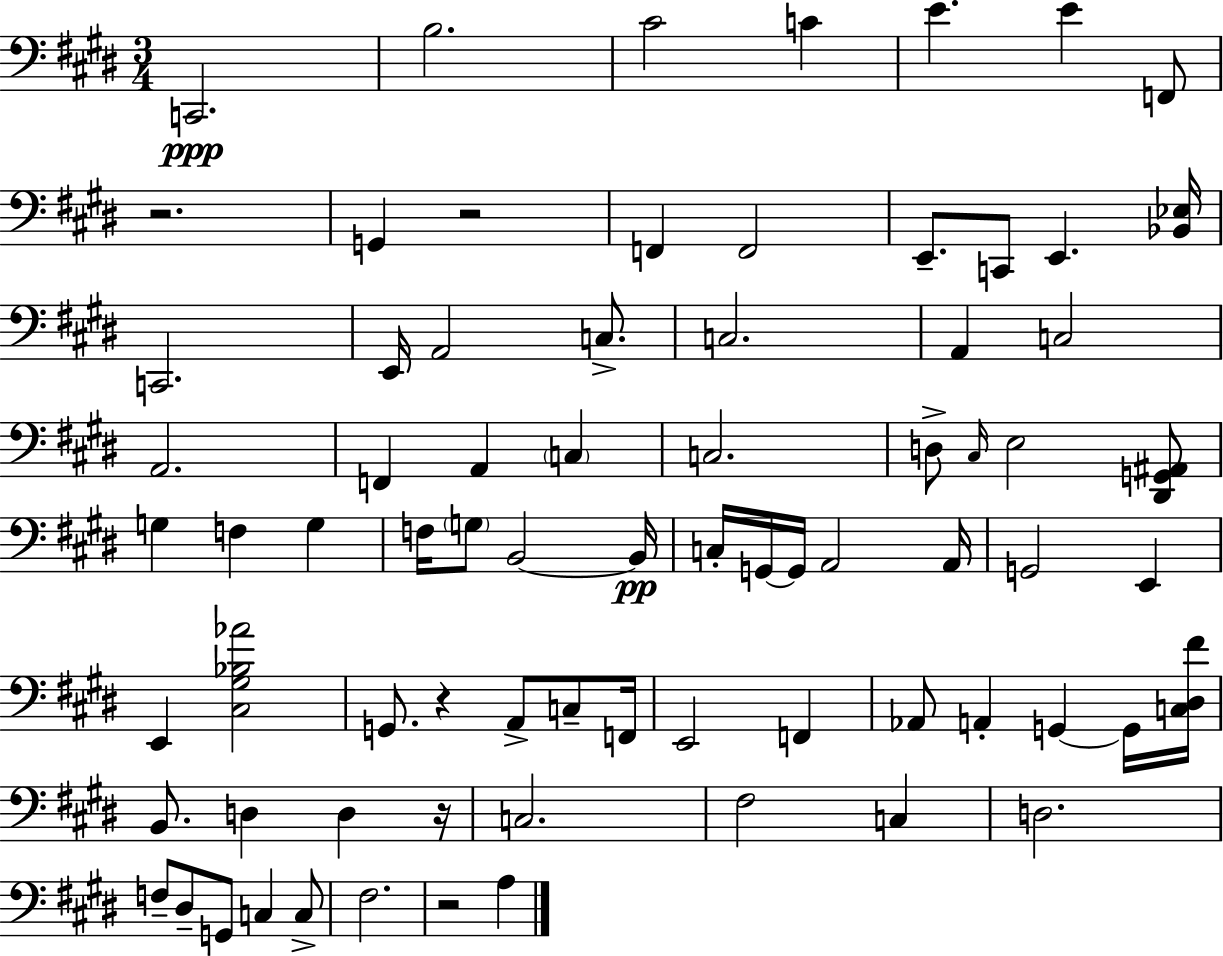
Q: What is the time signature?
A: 3/4